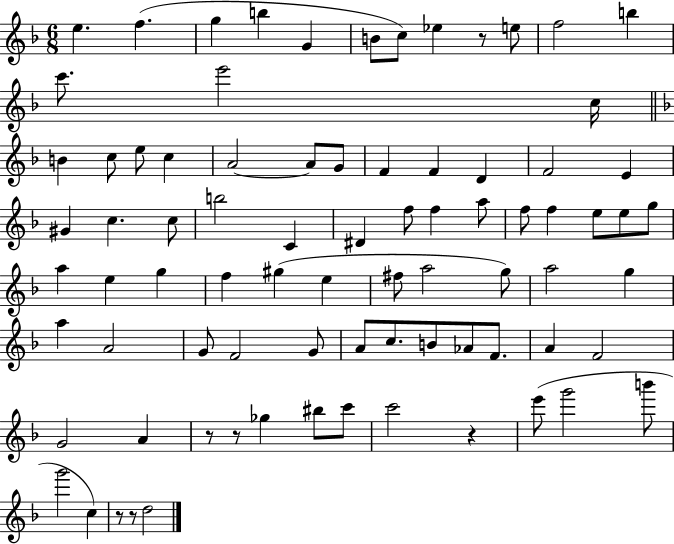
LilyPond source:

{
  \clef treble
  \numericTimeSignature
  \time 6/8
  \key f \major
  e''4. f''4.( | g''4 b''4 g'4 | b'8 c''8) ees''4 r8 e''8 | f''2 b''4 | \break c'''8. e'''2 c''16 | \bar "||" \break \key f \major b'4 c''8 e''8 c''4 | a'2~ a'8 g'8 | f'4 f'4 d'4 | f'2 e'4 | \break gis'4 c''4. c''8 | b''2 c'4 | dis'4 f''8 f''4 a''8 | f''8 f''4 e''8 e''8 g''8 | \break a''4 e''4 g''4 | f''4 gis''4( e''4 | fis''8 a''2 g''8) | a''2 g''4 | \break a''4 a'2 | g'8 f'2 g'8 | a'8 c''8. b'8 aes'8 f'8. | a'4 f'2 | \break g'2 a'4 | r8 r8 ges''4 bis''8 c'''8 | c'''2 r4 | e'''8( g'''2 b'''8 | \break g'''2 c''4) | r8 r8 d''2 | \bar "|."
}